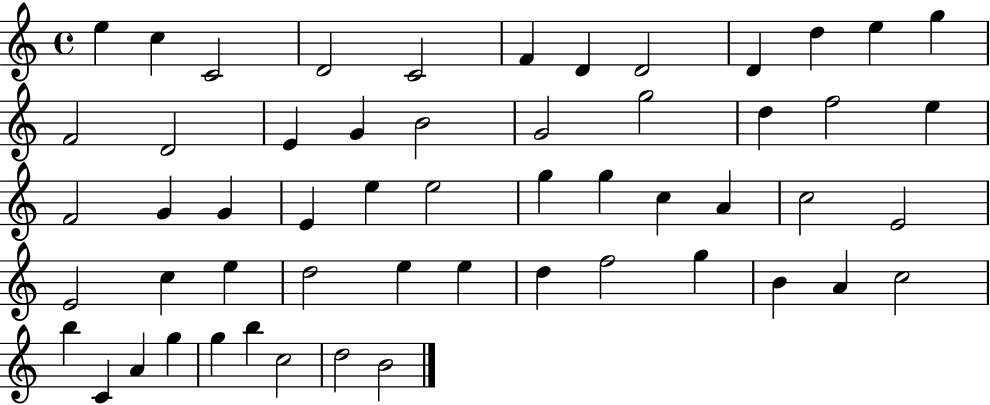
X:1
T:
M:C
L:1/8
K:C
e2 c2 C4 | D4 C4 | F2 D2 D4 | D2 d2 e2 g2 |
F4 D4 | E2 G2 B4 | G4 g4 | d2 f4 e2 |
F4 G2 G2 | E2 e2 e4 | g2 g2 c2 A2 | c4 E4 |
E4 c2 e2 | d4 e2 e2 | d2 f4 g2 | B2 A2 c4 |
b2 C2 A2 g2 | g2 b2 c4 | d4 B4 |]